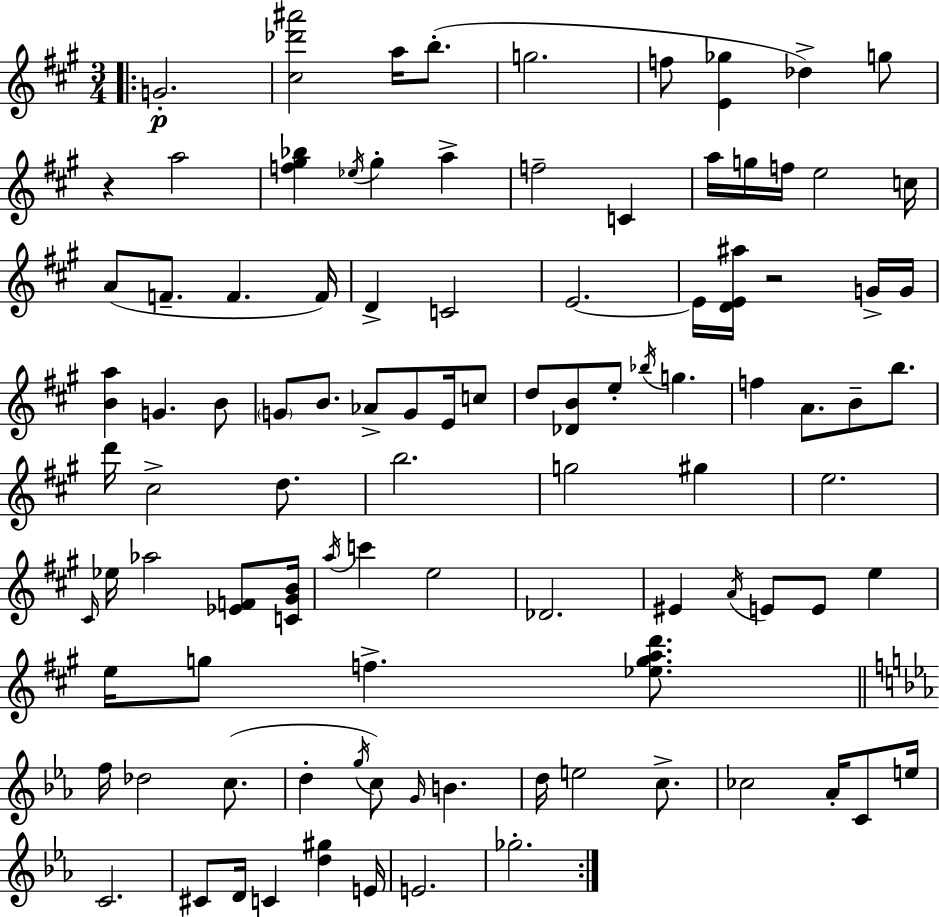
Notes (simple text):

G4/h. [C#5,Db6,A#6]/h A5/s B5/e. G5/h. F5/e [E4,Gb5]/q Db5/q G5/e R/q A5/h [F5,G#5,Bb5]/q {Eb5/s} G#5/q A5/q F5/h C4/q A5/s G5/s F5/s E5/h C5/s A4/e F4/e. F4/q. F4/s D4/q C4/h E4/h. E4/s [D4,E4,A#5]/s R/h G4/s G4/s [B4,A5]/q G4/q. B4/e G4/e B4/e. Ab4/e G4/e E4/s C5/e D5/e [Db4,B4]/e E5/e {Bb5/s} G5/q. F5/q A4/e. B4/e B5/e. D6/s C#5/h D5/e. B5/h. G5/h G#5/q E5/h. {C#4/s} Eb5/s Ab5/h [Eb4,F4]/e [C4,G#4,B4]/s {A5/s} C6/q E5/h Db4/h. E#4/q {A4/s} E4/e E4/e E5/q E5/s G5/e F5/q. [Eb5,G5,A5,D6]/e. F5/s Db5/h C5/e. D5/q {G5/s} C5/e {G4/s} B4/q. D5/s E5/h C5/e. Cb5/h Ab4/s C4/e E5/s C4/h. C#4/e D4/s C4/q [D5,G#5]/q E4/s E4/h. Gb5/h.